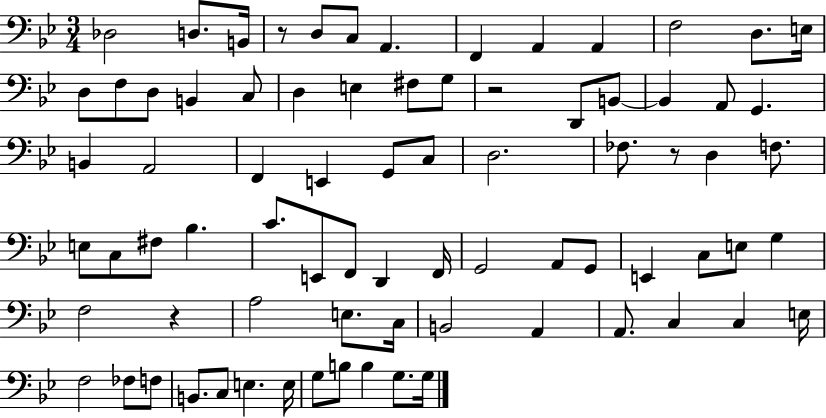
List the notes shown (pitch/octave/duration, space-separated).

Db3/h D3/e. B2/s R/e D3/e C3/e A2/q. F2/q A2/q A2/q F3/h D3/e. E3/s D3/e F3/e D3/e B2/q C3/e D3/q E3/q F#3/e G3/e R/h D2/e B2/e B2/q A2/e G2/q. B2/q A2/h F2/q E2/q G2/e C3/e D3/h. Fb3/e. R/e D3/q F3/e. E3/e C3/e F#3/e Bb3/q. C4/e. E2/e F2/e D2/q F2/s G2/h A2/e G2/e E2/q C3/e E3/e G3/q F3/h R/q A3/h E3/e. C3/s B2/h A2/q A2/e. C3/q C3/q E3/s F3/h Fb3/e F3/e B2/e. C3/e E3/q. E3/s G3/e B3/e B3/q G3/e. G3/s